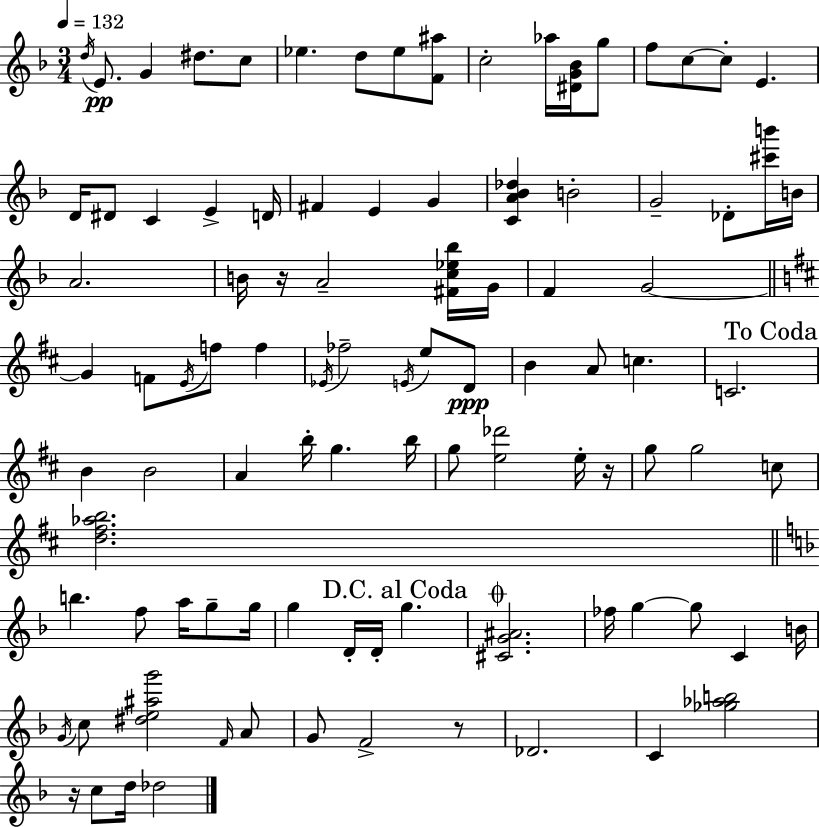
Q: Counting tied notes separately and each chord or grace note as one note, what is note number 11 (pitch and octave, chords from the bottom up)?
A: Ab5